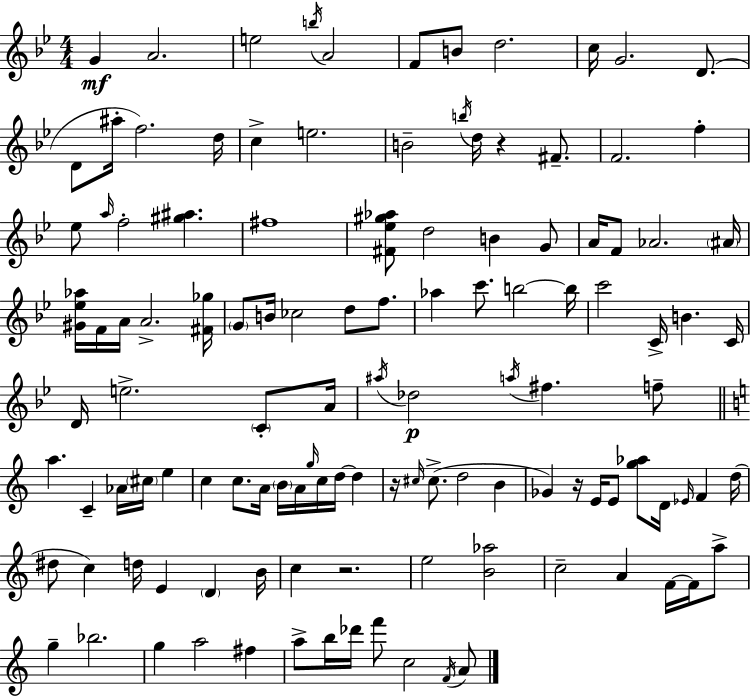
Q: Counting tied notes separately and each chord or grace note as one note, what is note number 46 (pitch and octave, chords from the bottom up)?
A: F5